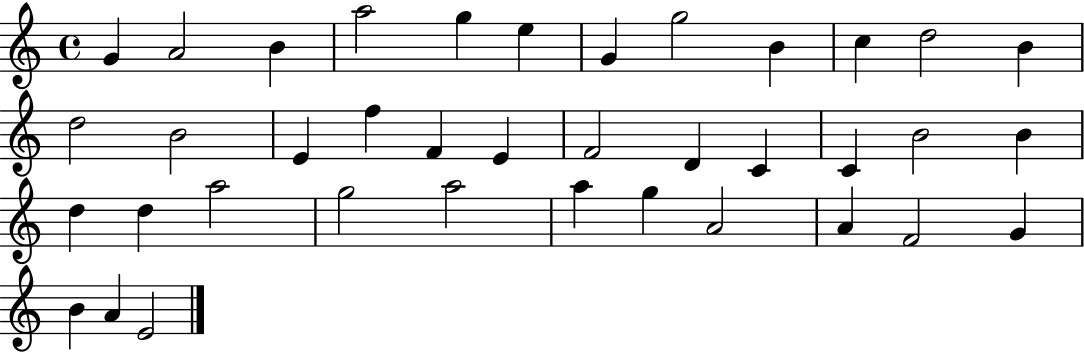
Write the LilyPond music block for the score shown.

{
  \clef treble
  \time 4/4
  \defaultTimeSignature
  \key c \major
  g'4 a'2 b'4 | a''2 g''4 e''4 | g'4 g''2 b'4 | c''4 d''2 b'4 | \break d''2 b'2 | e'4 f''4 f'4 e'4 | f'2 d'4 c'4 | c'4 b'2 b'4 | \break d''4 d''4 a''2 | g''2 a''2 | a''4 g''4 a'2 | a'4 f'2 g'4 | \break b'4 a'4 e'2 | \bar "|."
}